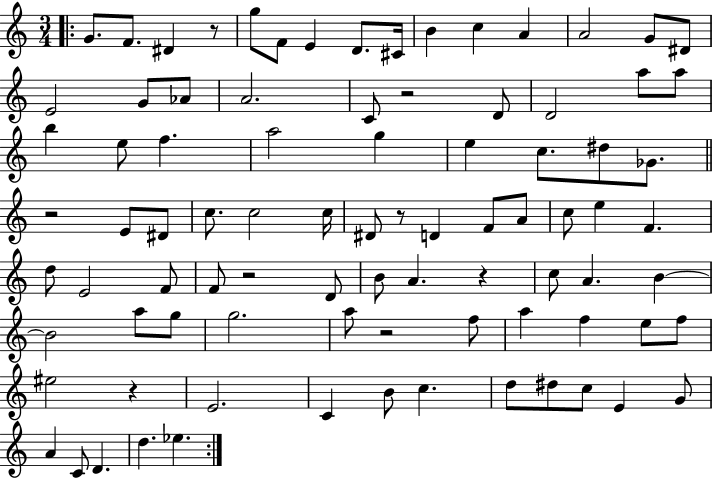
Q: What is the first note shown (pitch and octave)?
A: G4